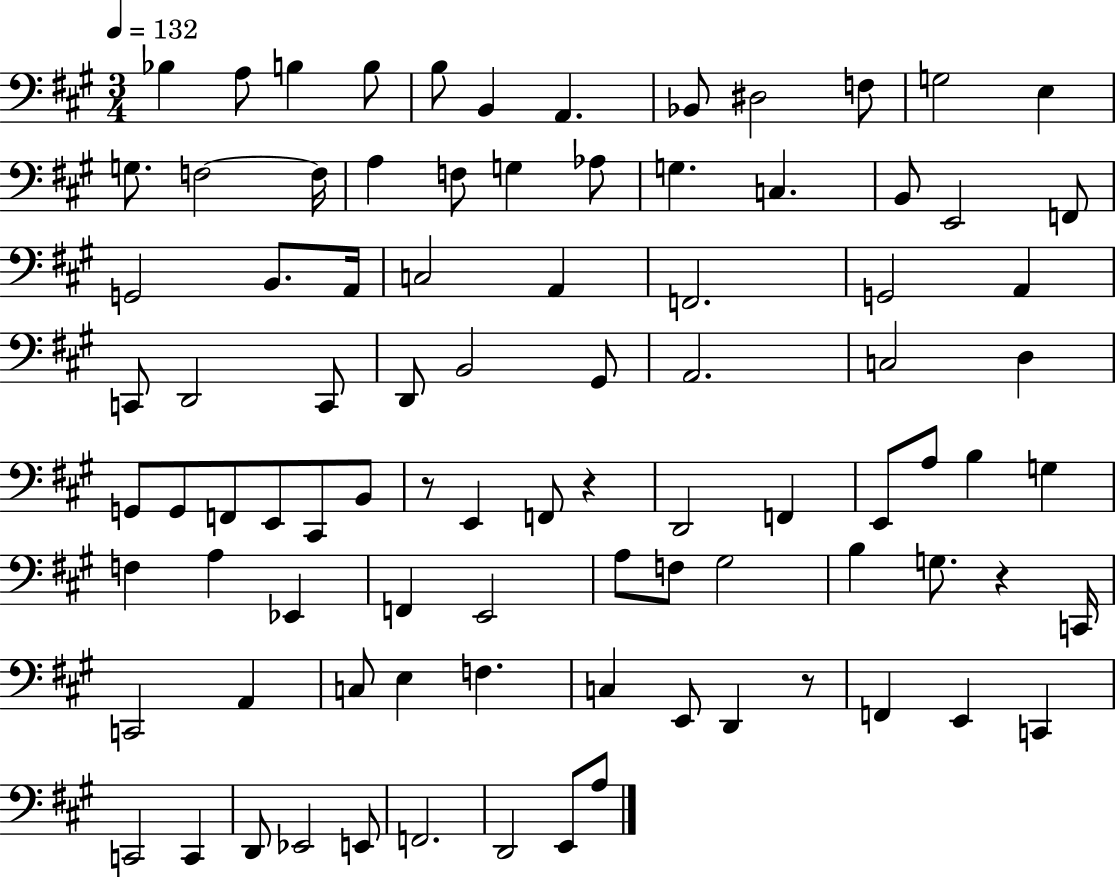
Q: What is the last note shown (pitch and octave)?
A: A3